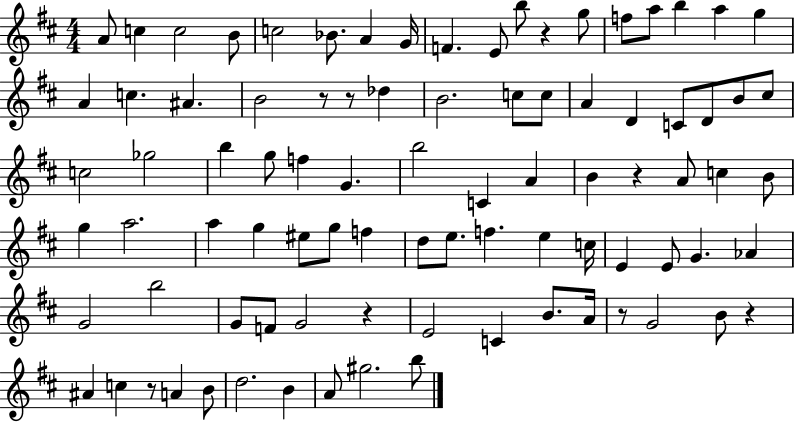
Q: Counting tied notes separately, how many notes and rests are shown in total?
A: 88